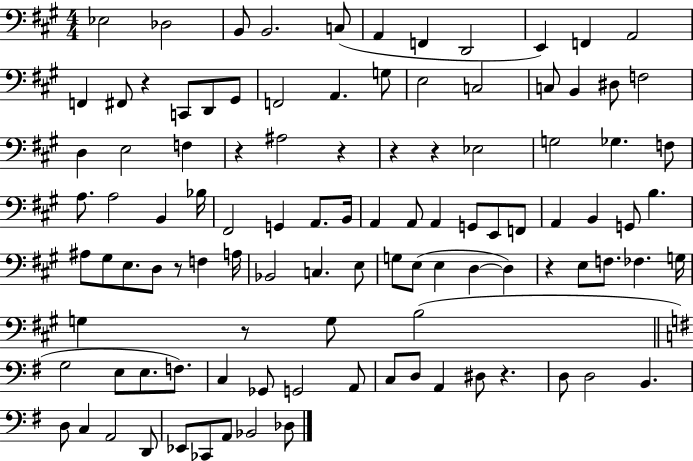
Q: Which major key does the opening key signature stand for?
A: A major